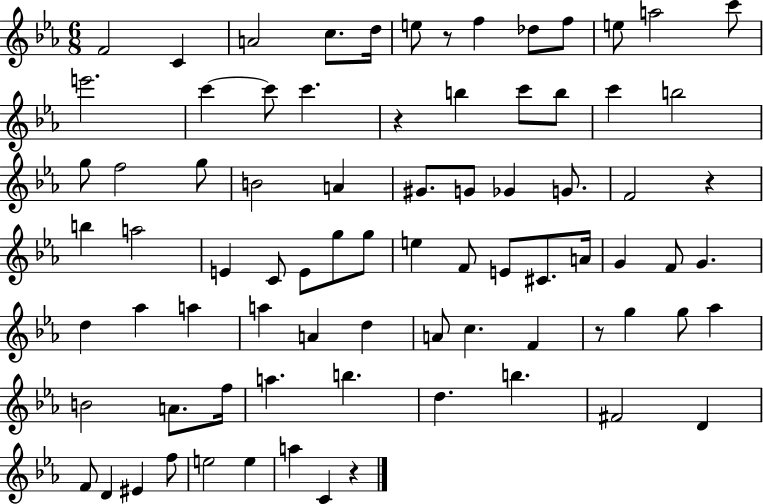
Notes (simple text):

F4/h C4/q A4/h C5/e. D5/s E5/e R/e F5/q Db5/e F5/e E5/e A5/h C6/e E6/h. C6/q C6/e C6/q. R/q B5/q C6/e B5/e C6/q B5/h G5/e F5/h G5/e B4/h A4/q G#4/e. G4/e Gb4/q G4/e. F4/h R/q B5/q A5/h E4/q C4/e E4/e G5/e G5/e E5/q F4/e E4/e C#4/e. A4/s G4/q F4/e G4/q. D5/q Ab5/q A5/q A5/q A4/q D5/q A4/e C5/q. F4/q R/e G5/q G5/e Ab5/q B4/h A4/e. F5/s A5/q. B5/q. D5/q. B5/q. F#4/h D4/q F4/e D4/q E#4/q F5/e E5/h E5/q A5/q C4/q R/q